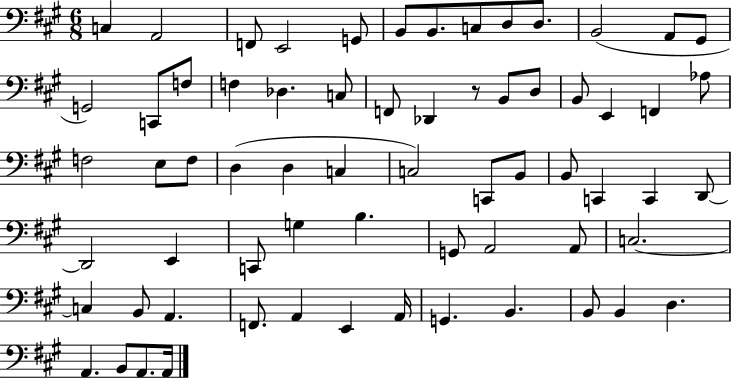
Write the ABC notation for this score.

X:1
T:
M:6/8
L:1/8
K:A clef=bass
=C,2 A,,4 | =F,, E,,4 =G,, | B,, B,,3/2 =C, D, D,3/2 | (B,,4 A,, G,, |
=G,,4) =C,, =F, | =F,2 _D,3 =C, | =F,, _D,,2 z B,, =D, | B,, E,,2 =F,,2 _A, |
=F,4 E, =F, | (D,2 D,2 =C,2 | =C,4) =C,, B,, | B,, =C,,2 =C,,2 D,,- |
D,,4 E,,2 | =C,, =G,2 B,3 | =G,, A,,4 A,, | =C,6- |
=C,2 B,, A,,3 | =F,,3/2 A,,2 E,,2 A,,/2 | =G,,3 B,,3 | B,, B,,2 D,3 |
A,,3 B,, A,,3/2 A,,/2 |]